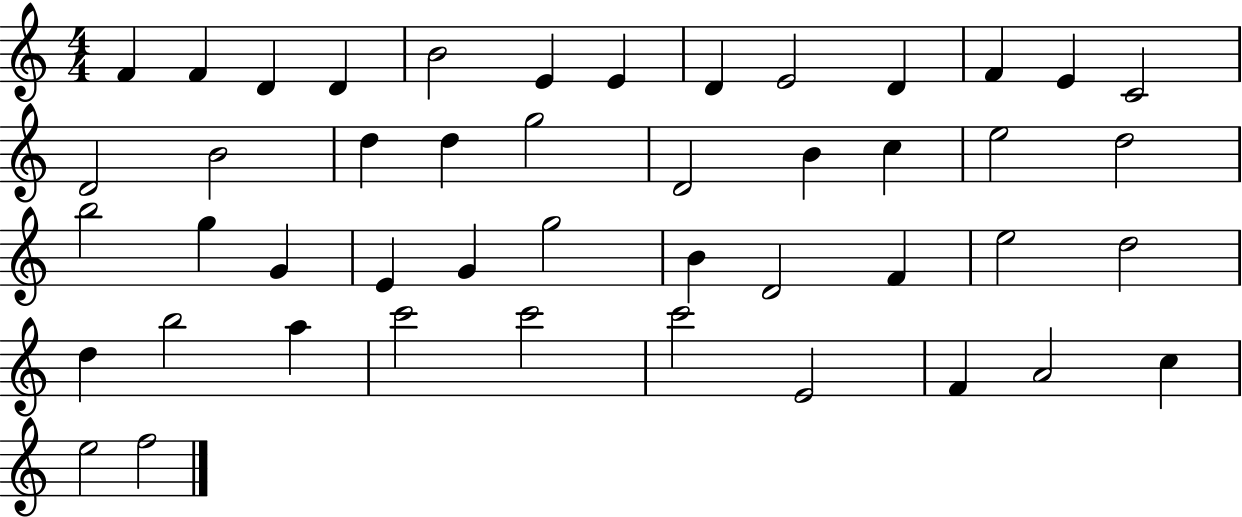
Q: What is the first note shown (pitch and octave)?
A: F4